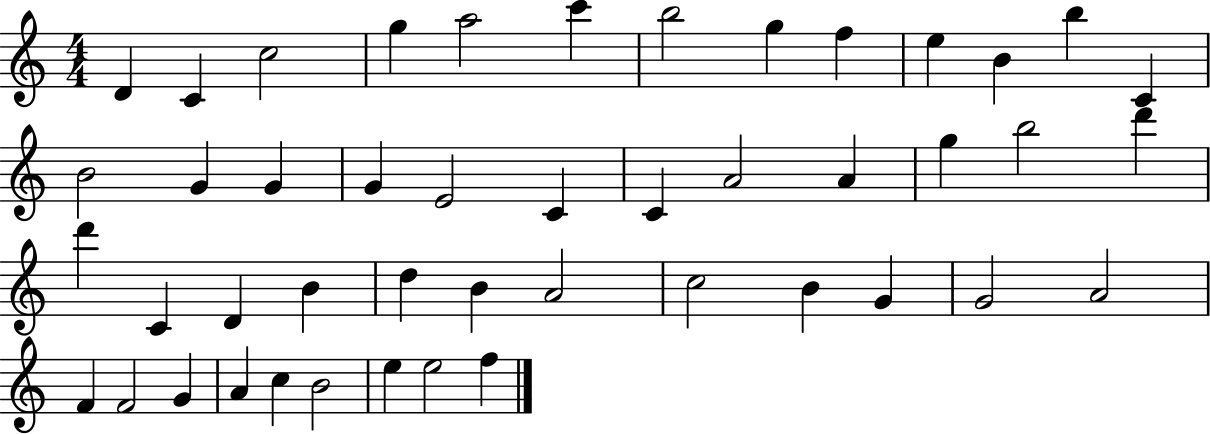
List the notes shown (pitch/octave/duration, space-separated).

D4/q C4/q C5/h G5/q A5/h C6/q B5/h G5/q F5/q E5/q B4/q B5/q C4/q B4/h G4/q G4/q G4/q E4/h C4/q C4/q A4/h A4/q G5/q B5/h D6/q D6/q C4/q D4/q B4/q D5/q B4/q A4/h C5/h B4/q G4/q G4/h A4/h F4/q F4/h G4/q A4/q C5/q B4/h E5/q E5/h F5/q